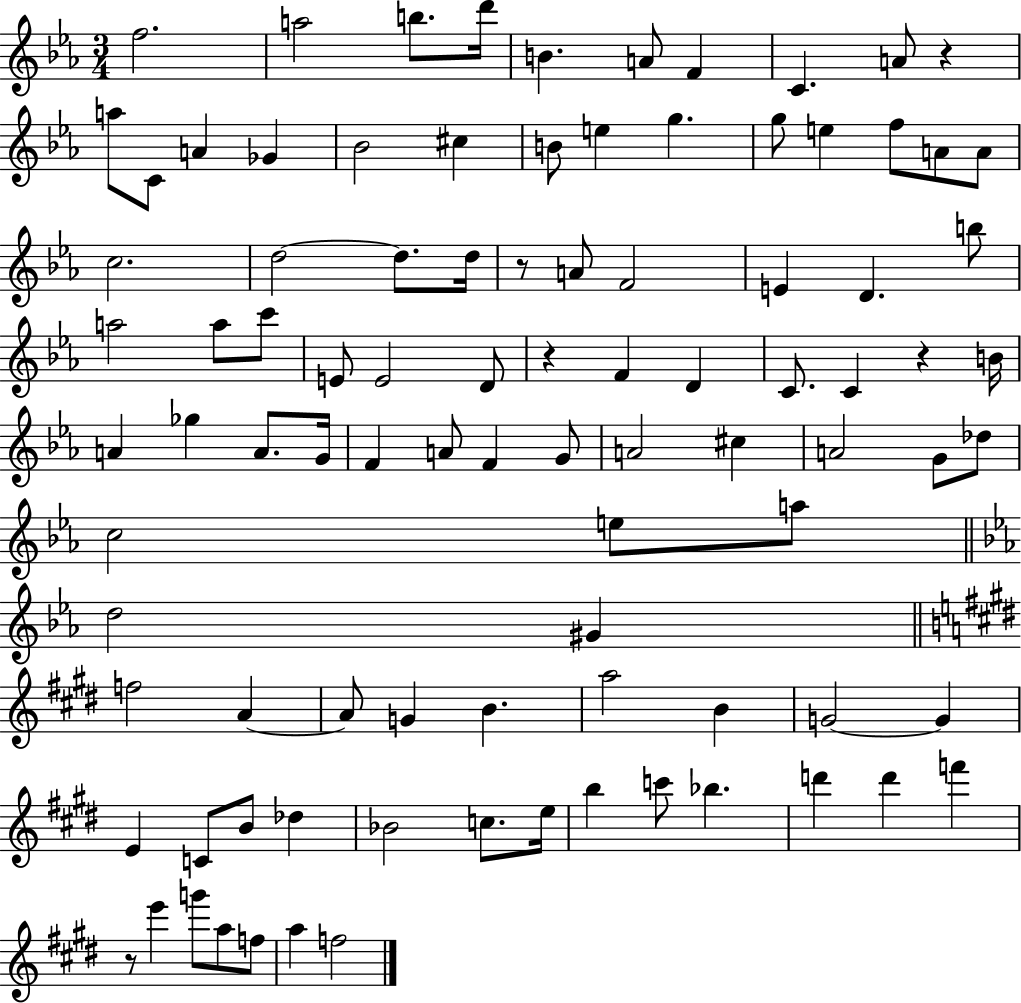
X:1
T:
M:3/4
L:1/8
K:Eb
f6 | =a4 =b3/2 d'/2 | =B3 =A F2 | C3 =A z2 |
=a C =A2 _G2 | B4 ^c2 | =B =e2 g3 | g =e2 f =A =A |
c6 | d4- d3/2 d/2 | z =A F4 | =E2 D3 =b |
=a4 =a c' | =E =E4 D | z2 F2 D2 | C3/2 C2 z2 =B/2 |
=A2 _g2 =A3/2 =G/2 | F2 =A F2 G | =A4 ^c2 | =A4 G _d |
c4 =e =a ||
K:Cm
d4 ^G2 ||
K:E
=f4 A2- | A =G2 B3 | a4 B2 | =G4- =G2 |
E2 =C B _d2 | _B4 =c3/2 e/2 | b2 =c' _b3 | =d'2 =d'2 =f'2 |
z e'2 =g' a =f | a2 =f4 |]